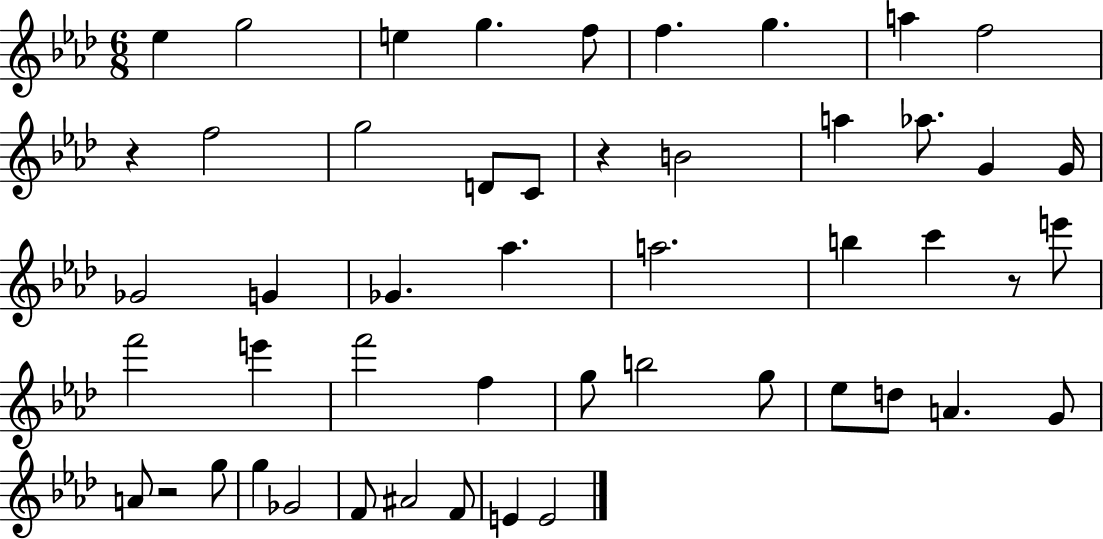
Eb5/q G5/h E5/q G5/q. F5/e F5/q. G5/q. A5/q F5/h R/q F5/h G5/h D4/e C4/e R/q B4/h A5/q Ab5/e. G4/q G4/s Gb4/h G4/q Gb4/q. Ab5/q. A5/h. B5/q C6/q R/e E6/e F6/h E6/q F6/h F5/q G5/e B5/h G5/e Eb5/e D5/e A4/q. G4/e A4/e R/h G5/e G5/q Gb4/h F4/e A#4/h F4/e E4/q E4/h